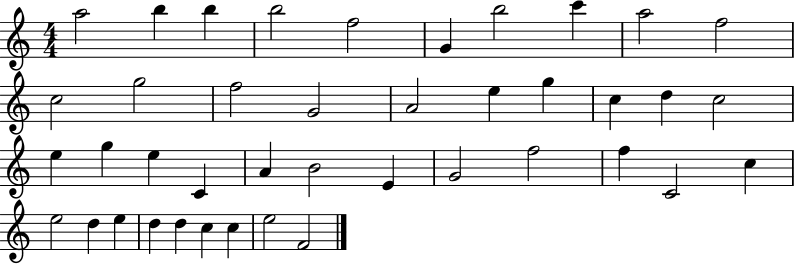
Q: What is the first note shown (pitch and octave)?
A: A5